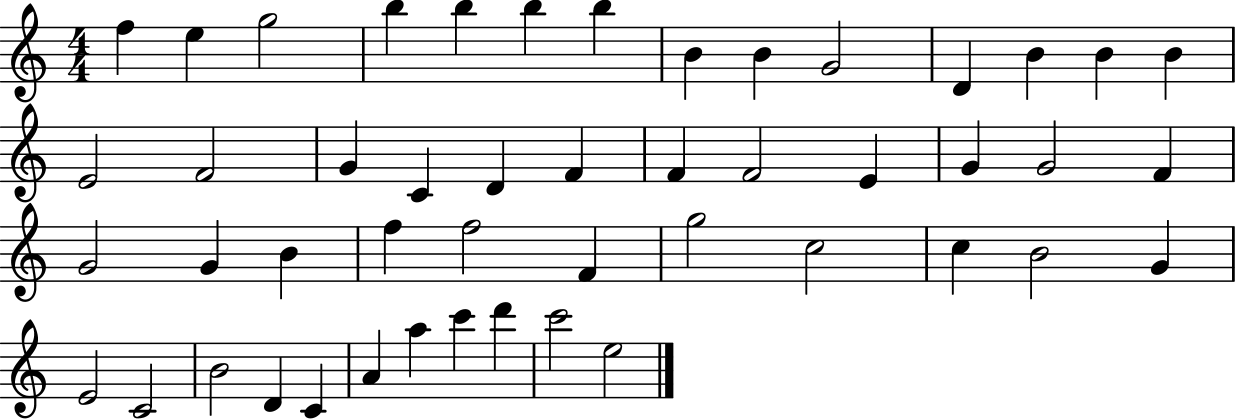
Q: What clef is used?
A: treble